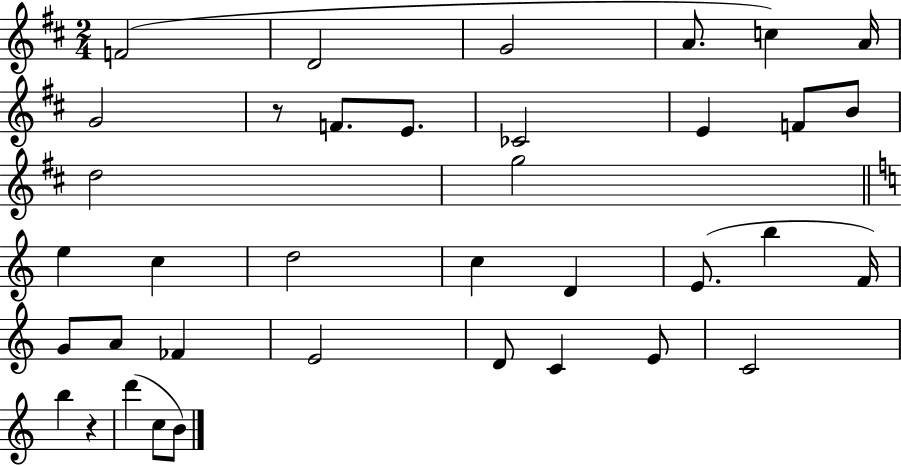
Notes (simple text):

F4/h D4/h G4/h A4/e. C5/q A4/s G4/h R/e F4/e. E4/e. Cb4/h E4/q F4/e B4/e D5/h G5/h E5/q C5/q D5/h C5/q D4/q E4/e. B5/q F4/s G4/e A4/e Fb4/q E4/h D4/e C4/q E4/e C4/h B5/q R/q D6/q C5/e B4/e